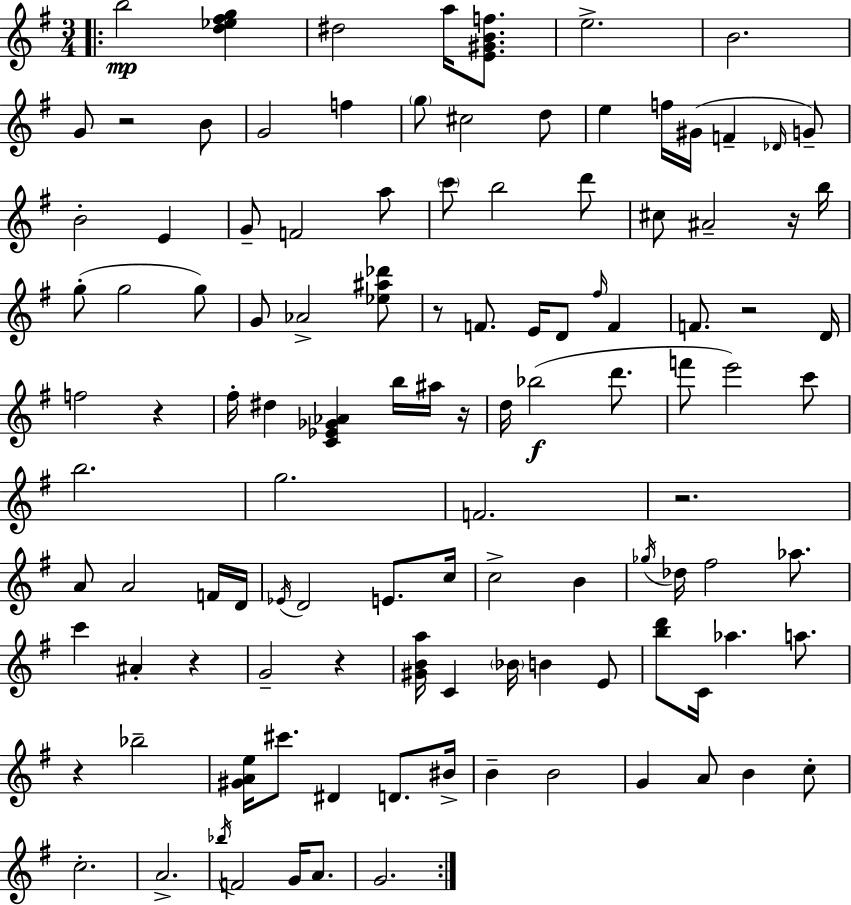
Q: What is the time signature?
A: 3/4